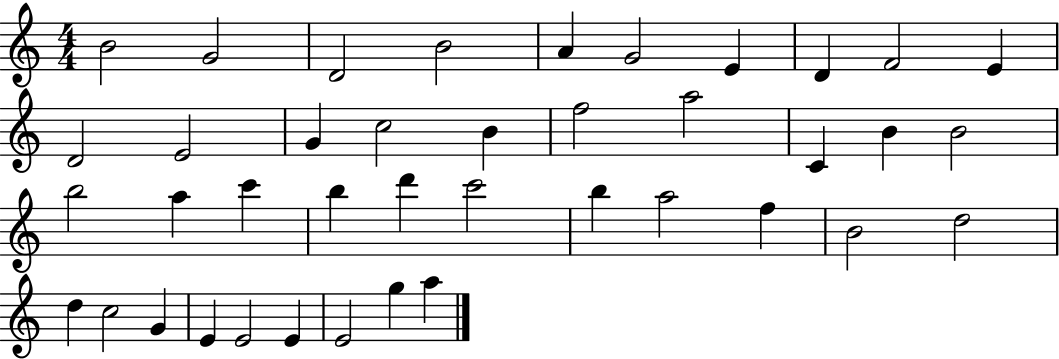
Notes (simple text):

B4/h G4/h D4/h B4/h A4/q G4/h E4/q D4/q F4/h E4/q D4/h E4/h G4/q C5/h B4/q F5/h A5/h C4/q B4/q B4/h B5/h A5/q C6/q B5/q D6/q C6/h B5/q A5/h F5/q B4/h D5/h D5/q C5/h G4/q E4/q E4/h E4/q E4/h G5/q A5/q